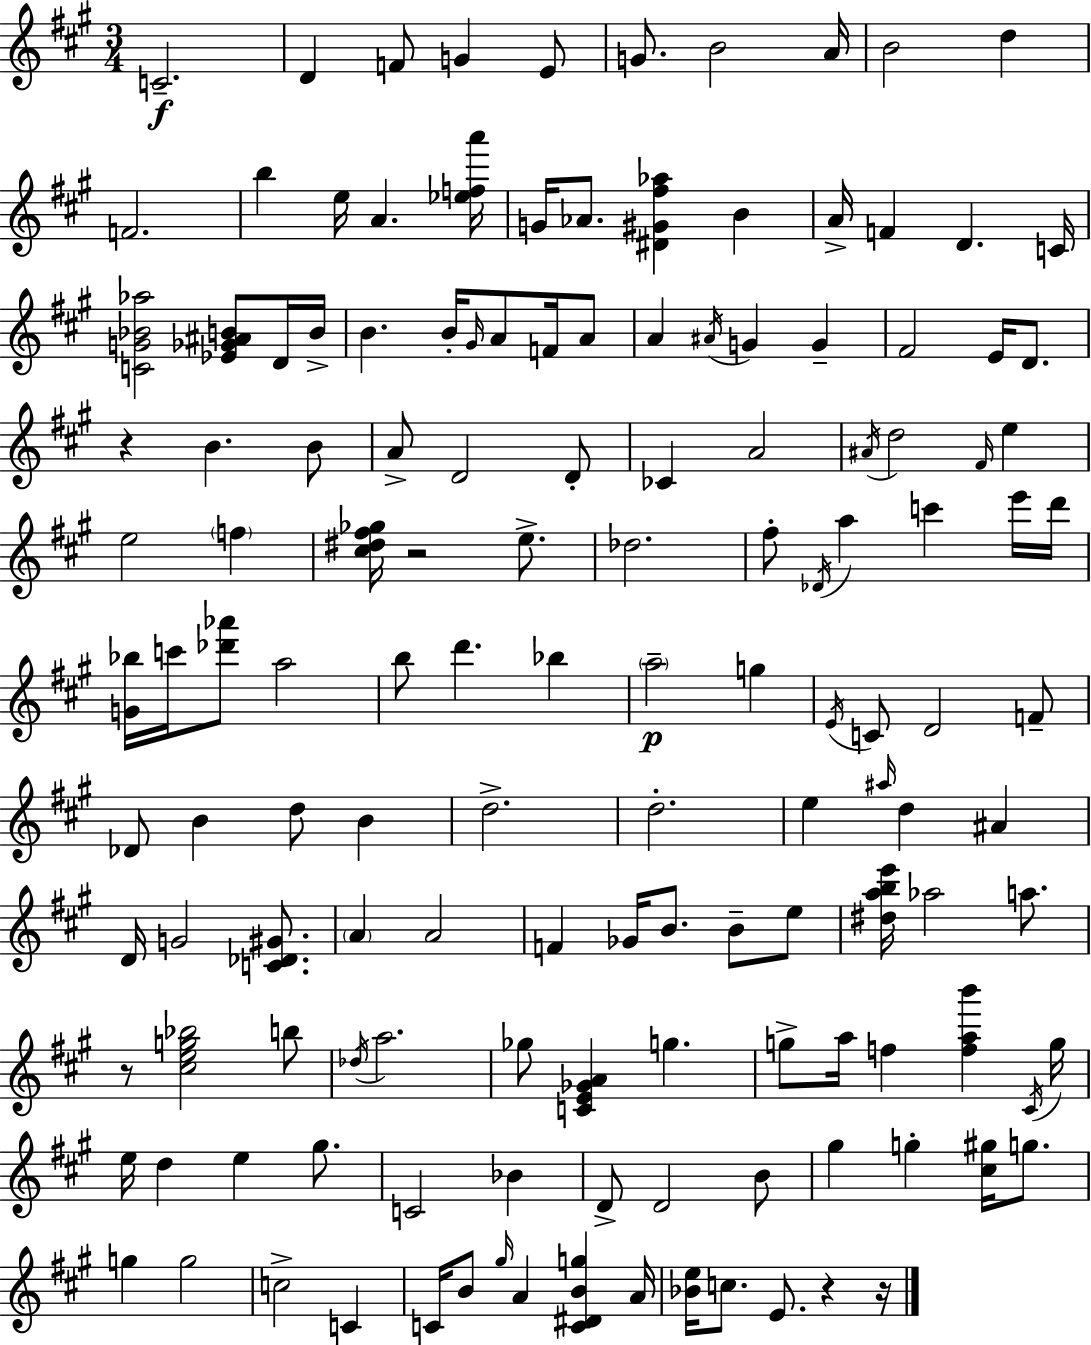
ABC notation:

X:1
T:
M:3/4
L:1/8
K:A
!f!!tenuto!=C6 | D2 =F =G2 E | =G3/2 B4 A/2 | B4 d2 |
=F6 | b2 e/2 A3 [_e=fa']/2 | =G/2 _A3/2 [^D^Gf_a]2 B2 | !accent!A/2 =F2 D3 =C/2 |
[=C=G_B_a]4 [_E_G^A=B] D/2 !accent!=B/2 | B3 .B/2 {G/2} A =F/2 A | A2 {/^A/2} =G2 !tenuto!=G2 | F4 E/2 D3/2 |
z2 B3 B | !accent!A D4 .D | _C2 A4 | {/^A/2} d4 {F/2} e2 |
e4 =f2 | [c^df_g]/2 z4 !accent!e3/2 | _d6 | .f {/_D/2} a2 =c'2 e'/2 =d'/2 |
[=G_b]/2 =c'/2 [_d'_a'] =a4 | b d'3 _b2 | !p!!tenuto!a4 =g2 | {/E/2} =C D4 !tenuto!=F |
_D B2 =d B2 | !accent!d6 | .d6 | e2 {^a/2} d2 ^A2 |
D/2 =G4 [=C_D^G]3/2 | A2 A4 | =F2 _G/2 B3/2 !tenuto!B e | [^dabe']/2 _a4 =a3/2 |
z [ce=g_b]4 =b | {/_d/2} a6 | _g [=CE_GA]2 =g3 | !accent!=g a/2 =f2 [=fab']2 {/C/2} =g/2 |
e/2 d2 e2 g3/2 | =C4 _B2 | !accent!D D4 B | g2 .=g2 [c^g]/2 =g3/2 |
=g2 =g4 | !accent!=c4 =C2 | =C/2 B {g/2} A2 [=C^DB=g]2 A/2 | [_Be]/2 =c3/2 E3/2 z2 z/2 |]